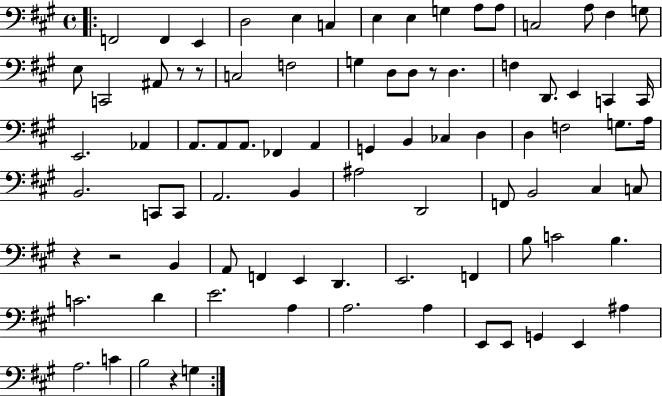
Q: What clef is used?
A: bass